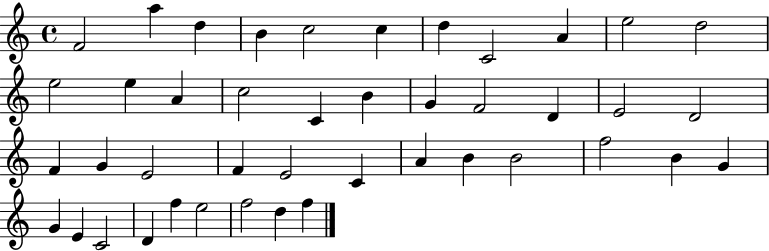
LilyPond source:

{
  \clef treble
  \time 4/4
  \defaultTimeSignature
  \key c \major
  f'2 a''4 d''4 | b'4 c''2 c''4 | d''4 c'2 a'4 | e''2 d''2 | \break e''2 e''4 a'4 | c''2 c'4 b'4 | g'4 f'2 d'4 | e'2 d'2 | \break f'4 g'4 e'2 | f'4 e'2 c'4 | a'4 b'4 b'2 | f''2 b'4 g'4 | \break g'4 e'4 c'2 | d'4 f''4 e''2 | f''2 d''4 f''4 | \bar "|."
}